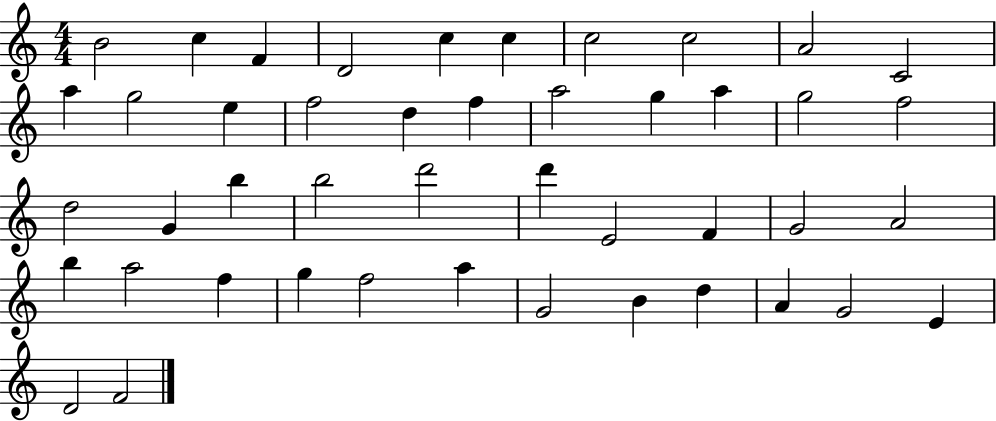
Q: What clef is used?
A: treble